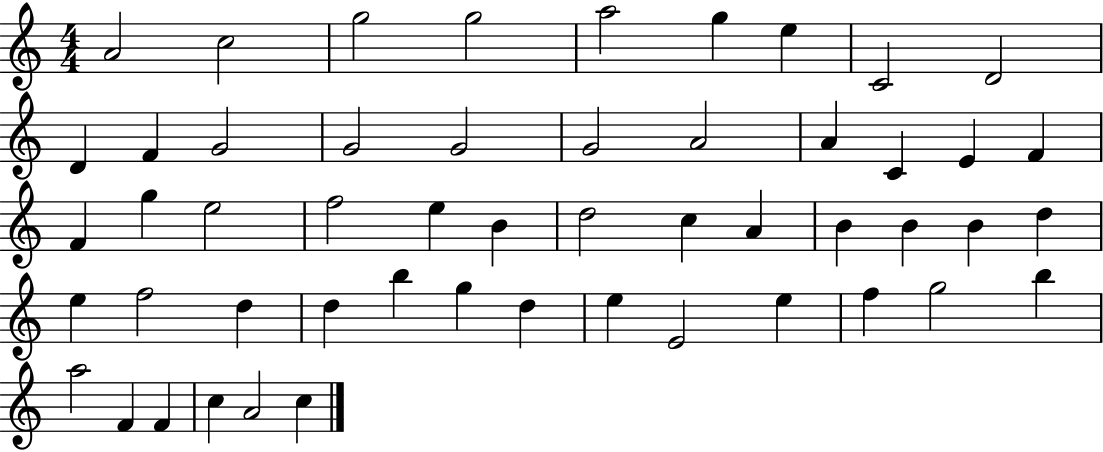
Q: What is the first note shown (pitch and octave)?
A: A4